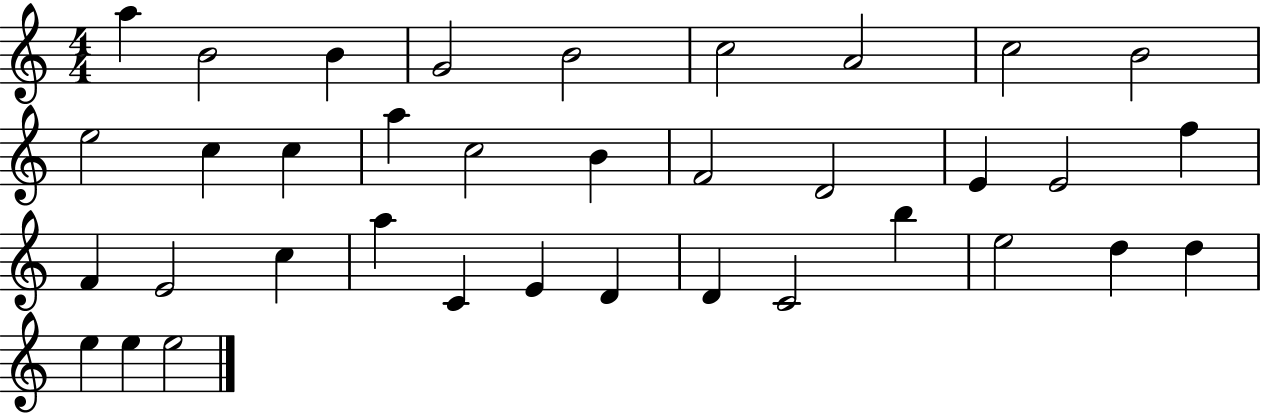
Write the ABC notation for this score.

X:1
T:
M:4/4
L:1/8
K:C
a2 B4 B2 | G4 B4 | c4 A4 | c4 B4 |
e4 c2 c2 | a2 c4 B2 | F4 D4 | E2 E4 f2 |
F2 E4 c2 | a2 C2 E2 D2 | D2 C4 b2 | e4 d2 d2 |
e2 e2 e4 |]